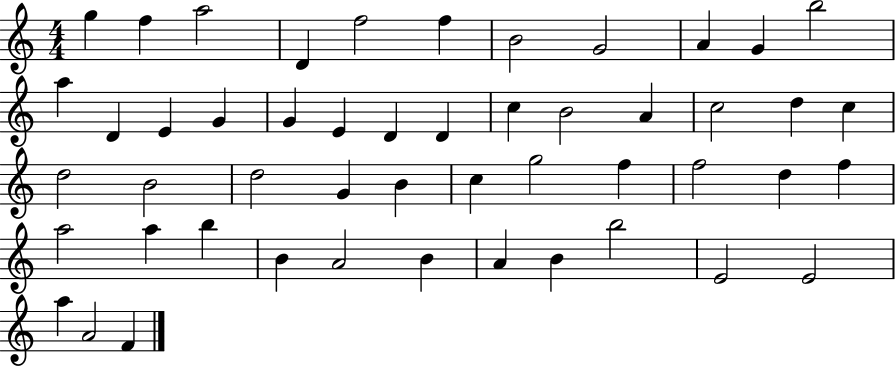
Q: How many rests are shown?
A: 0